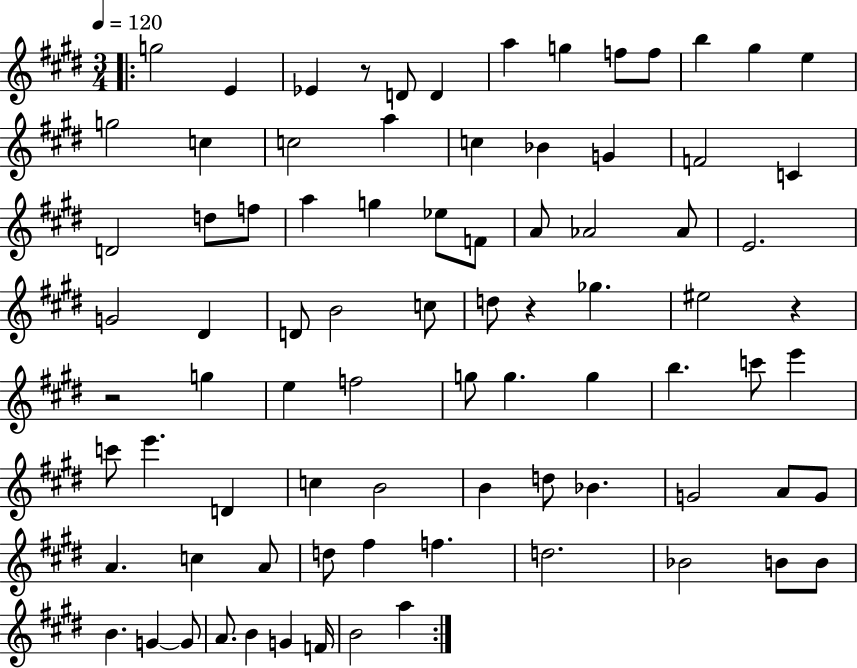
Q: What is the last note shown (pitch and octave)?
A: A5